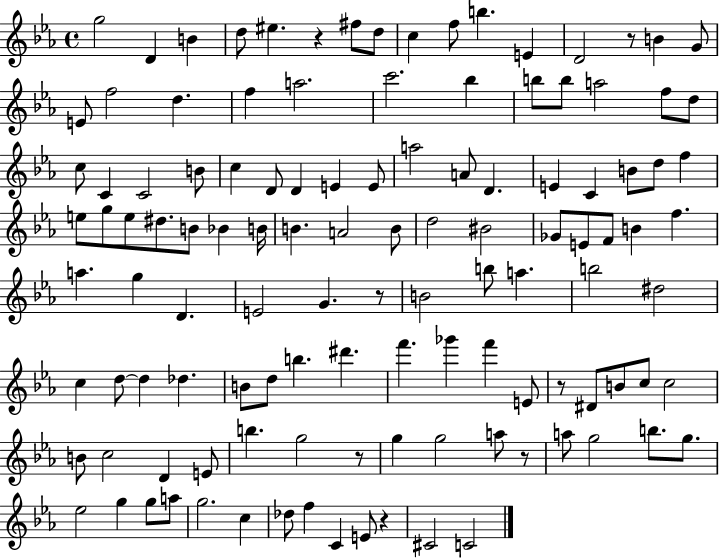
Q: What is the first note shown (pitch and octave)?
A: G5